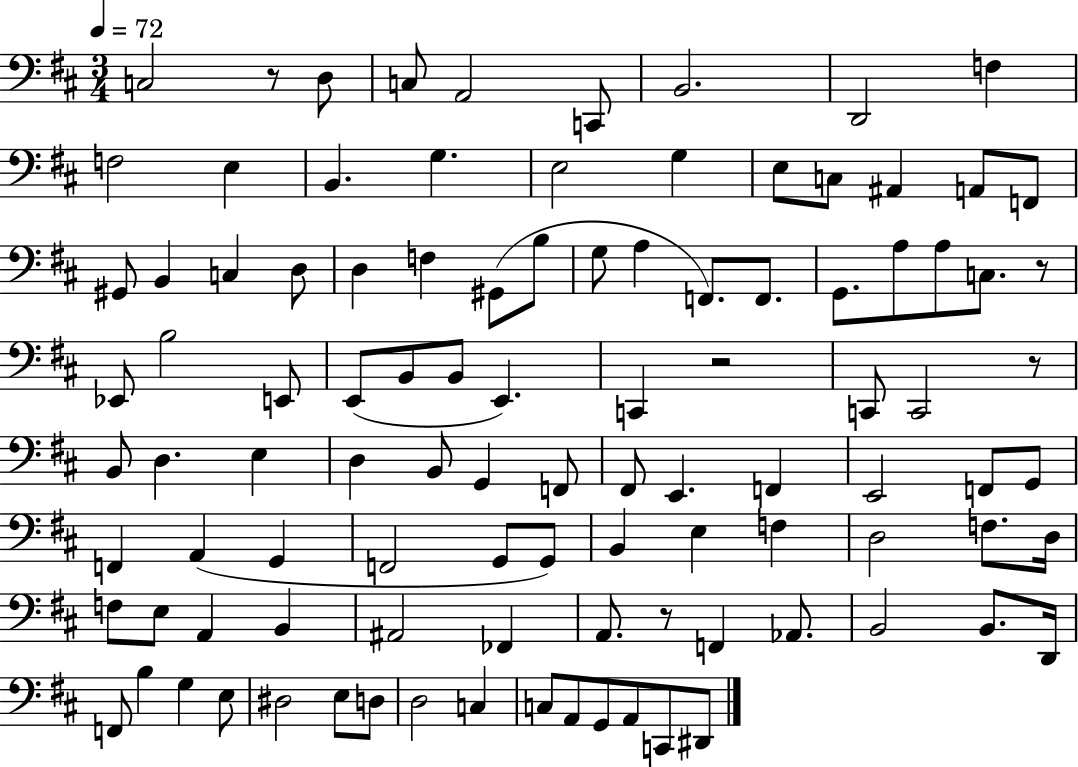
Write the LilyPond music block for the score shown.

{
  \clef bass
  \numericTimeSignature
  \time 3/4
  \key d \major
  \tempo 4 = 72
  c2 r8 d8 | c8 a,2 c,8 | b,2. | d,2 f4 | \break f2 e4 | b,4. g4. | e2 g4 | e8 c8 ais,4 a,8 f,8 | \break gis,8 b,4 c4 d8 | d4 f4 gis,8( b8 | g8 a4 f,8.) f,8. | g,8. a8 a8 c8. r8 | \break ees,8 b2 e,8 | e,8( b,8 b,8 e,4.) | c,4 r2 | c,8 c,2 r8 | \break b,8 d4. e4 | d4 b,8 g,4 f,8 | fis,8 e,4. f,4 | e,2 f,8 g,8 | \break f,4 a,4( g,4 | f,2 g,8 g,8) | b,4 e4 f4 | d2 f8. d16 | \break f8 e8 a,4 b,4 | ais,2 fes,4 | a,8. r8 f,4 aes,8. | b,2 b,8. d,16 | \break f,8 b4 g4 e8 | dis2 e8 d8 | d2 c4 | c8 a,8 g,8 a,8 c,8 dis,8 | \break \bar "|."
}